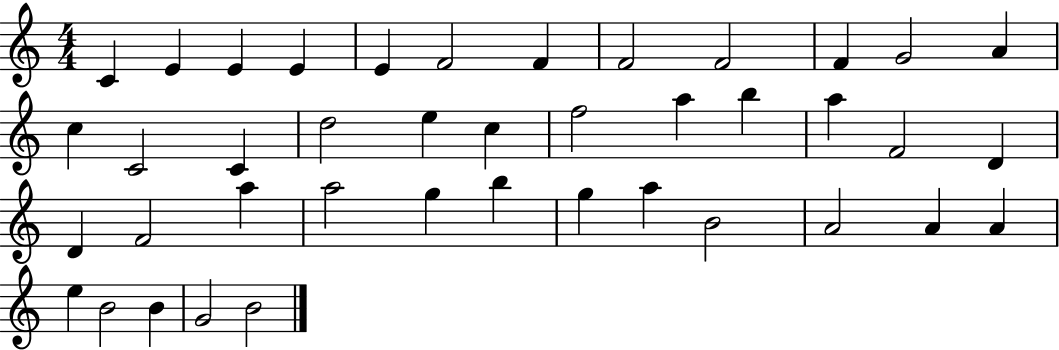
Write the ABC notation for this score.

X:1
T:
M:4/4
L:1/8
K:C
C2 E2 E2 E2 | E2 F4 F2 | F4 F4 | F2 G4 A2 |
c2 C4 C2 | d4 e2 c2 | f4 a2 b2 | a2 F4 D2 |
D2 F4 a2 | a4 g2 b2 | g2 a2 B4 | A4 A2 A2 |
e2 B4 B2 | G4 B4 |]